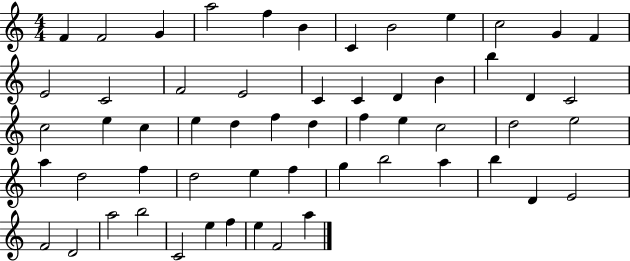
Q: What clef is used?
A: treble